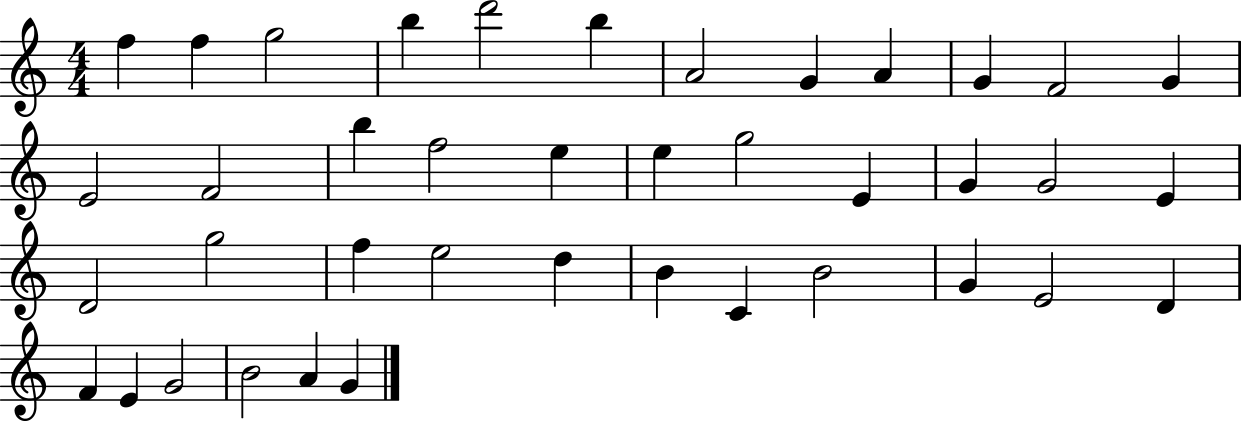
X:1
T:
M:4/4
L:1/8
K:C
f2 f2 g4 | b2 d'4 b2 | A4 G2 A2 | G2 F4 G2 |
E4 F4 | b2 f4 e2 | e2 g4 E2 | G2 G4 E2 |
D4 g4 | f2 e4 d2 | B2 C2 B4 | G2 E4 D2 |
F2 E2 G4 | B4 A2 G2 |]